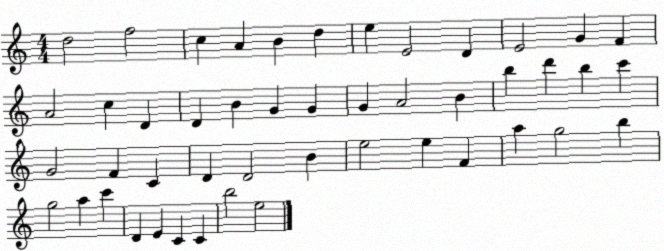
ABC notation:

X:1
T:
M:4/4
L:1/8
K:C
d4 f4 | c2 A2 B2 d2 | e2 E4 D2 | E4 G2 F2 |
A4 c2 D2 | D2 B2 G2 G2 | G2 A4 B2 | b2 d'2 b2 c'2 |
G4 F2 C2 | D2 D4 B2 | e4 e2 F2 | a2 g4 b2 |
g4 a2 c'2 | D2 E2 C2 C2 | b4 e4 |]